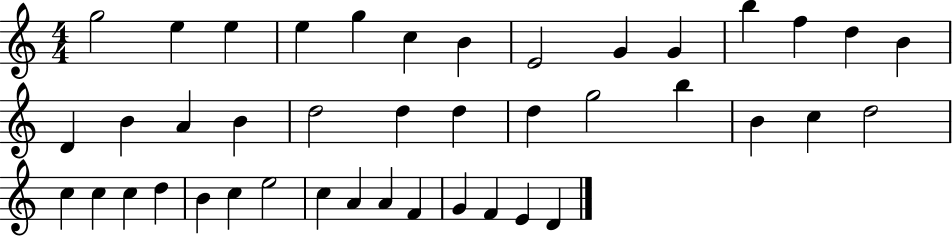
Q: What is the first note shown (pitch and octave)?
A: G5